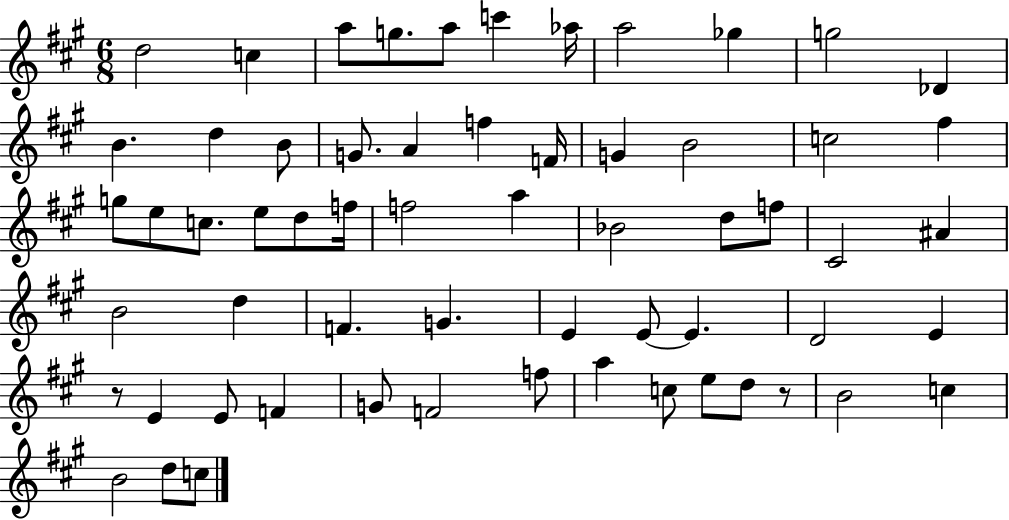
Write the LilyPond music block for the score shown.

{
  \clef treble
  \numericTimeSignature
  \time 6/8
  \key a \major
  d''2 c''4 | a''8 g''8. a''8 c'''4 aes''16 | a''2 ges''4 | g''2 des'4 | \break b'4. d''4 b'8 | g'8. a'4 f''4 f'16 | g'4 b'2 | c''2 fis''4 | \break g''8 e''8 c''8. e''8 d''8 f''16 | f''2 a''4 | bes'2 d''8 f''8 | cis'2 ais'4 | \break b'2 d''4 | f'4. g'4. | e'4 e'8~ e'4. | d'2 e'4 | \break r8 e'4 e'8 f'4 | g'8 f'2 f''8 | a''4 c''8 e''8 d''8 r8 | b'2 c''4 | \break b'2 d''8 c''8 | \bar "|."
}